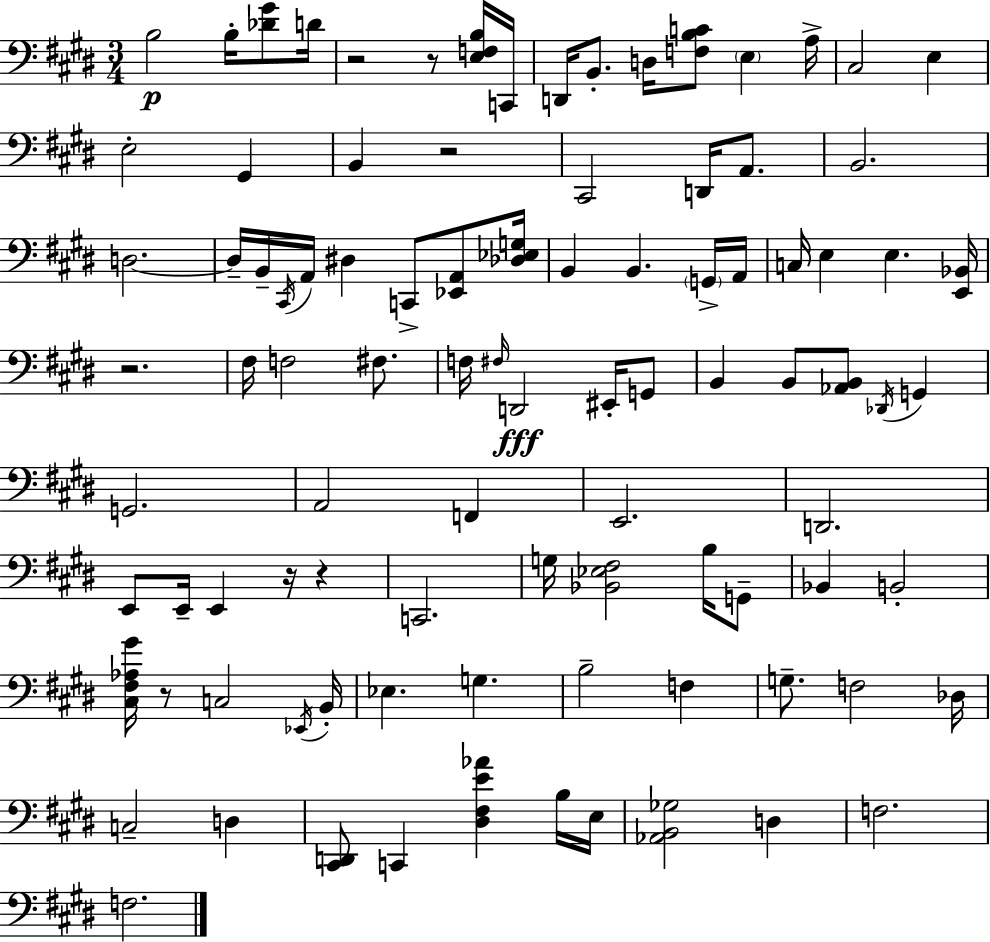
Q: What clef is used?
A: bass